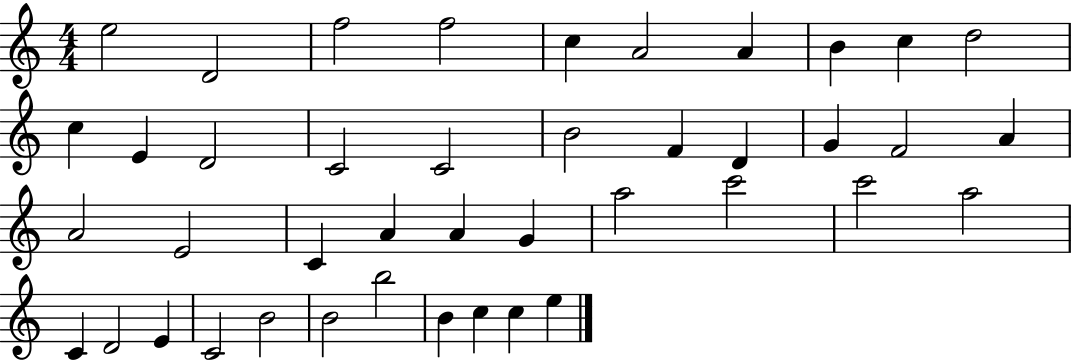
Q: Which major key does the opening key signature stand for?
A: C major